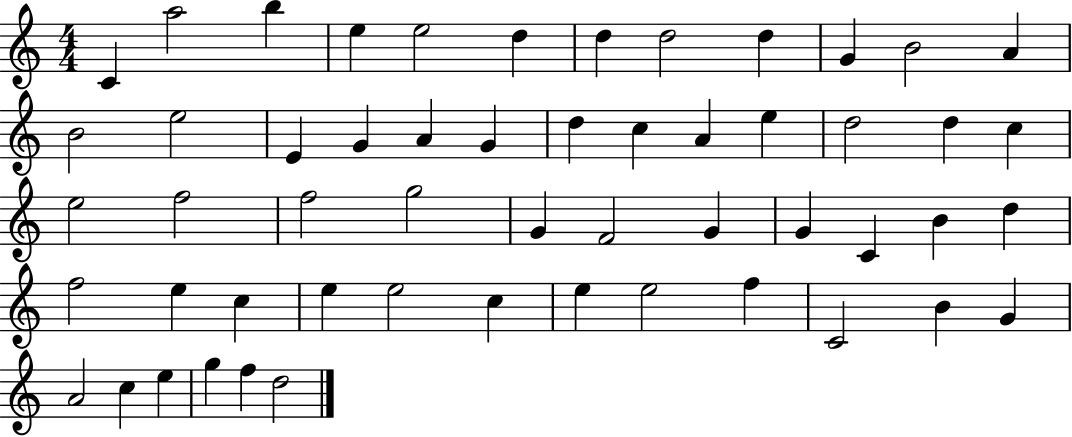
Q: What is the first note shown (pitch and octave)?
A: C4